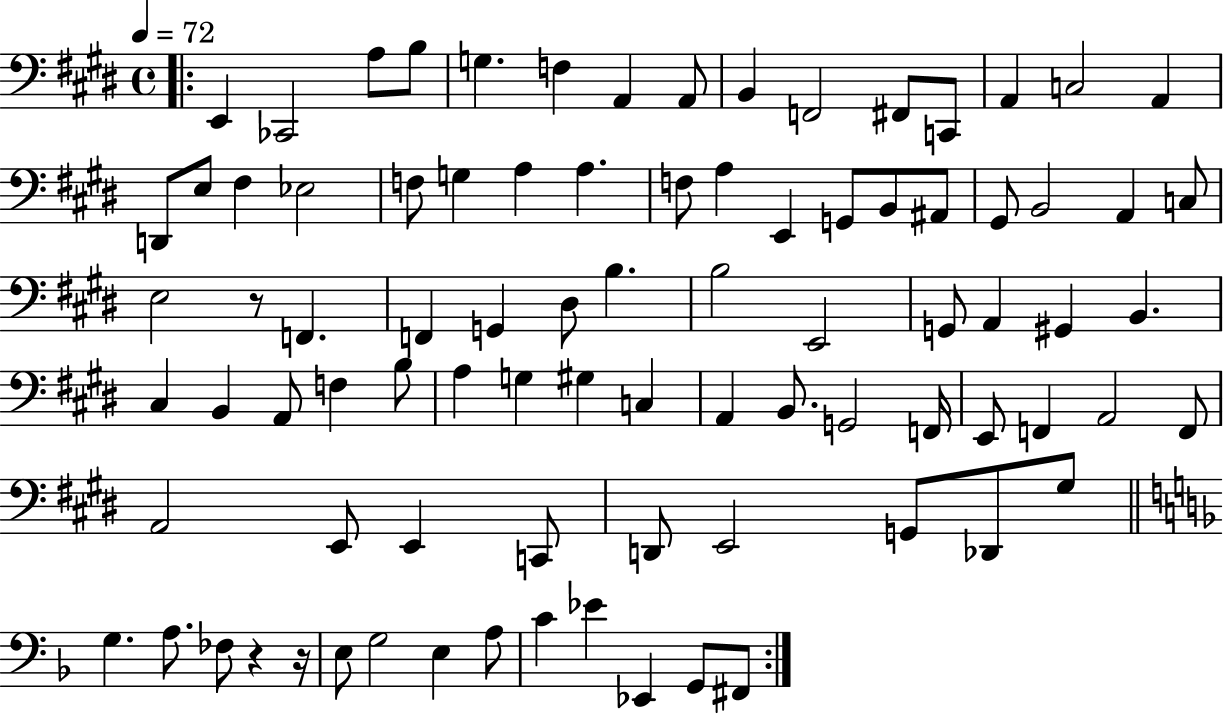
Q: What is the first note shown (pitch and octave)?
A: E2